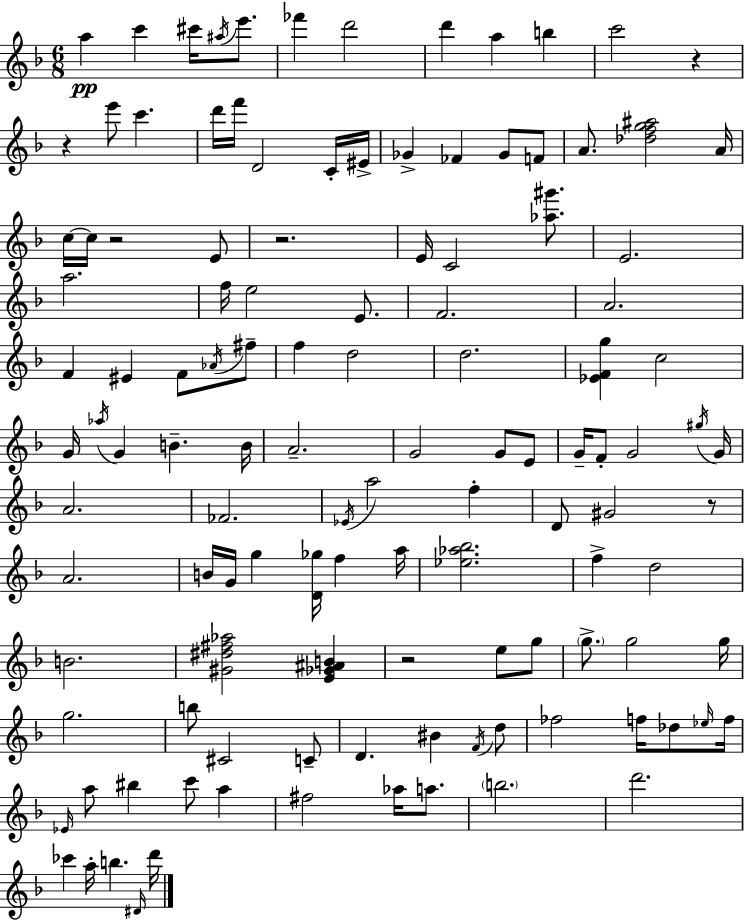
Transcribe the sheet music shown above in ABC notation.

X:1
T:
M:6/8
L:1/8
K:Dm
!pp!a2 c'2 ^c'/2 {/^a/2} e'3/2 | _f'2 d'4 | d'2 a2 =b2 | c'4 z2 |
z2 e' c'3 | d'/2 f'/2 D4 .C/2 !accent!^E/2 | !accent!_G2 _F2 _G =F | A3/2 [_dfg^a]4 =A/2 |
c/2- c/2 z4 E | z6 | E/2 C4 [_a^g']3/2 | E6 |
a6 | f/2 e4 E3/2 | F6 | A6 |
F2 ^E2 F {/_A/2} !tenuto!^f | f2 d4 | d6 | [_EFg]2 c4 |
G/2 {/_a/2} G2 !tenuto!=B3 =B/2 | !tenuto!A6 | G4 G E | !tenuto!G/2 .F G4 {/^g/2} =G/2 |
A6 | _F6 | {/_E/2} a4 .f2 | D ^G4 z |
A6 | =B/2 G/2 g2 [D_g]/2 f2 a/2 | [_e_ab]6 | !accent!f2 d4 |
=B6 | [^G^d^f_a]4 [E_G^A=B]2 | z4 e g | !accent!g3/2 g4 g/2 |
g6 | =b ^C4 !tenuto!=C | D3 ^B2 {/F/2} d | _f4 =f/2 _d {_e/2} =f/2 |
{_E/2} a ^b2 c' a2 | ^f4 _a/2 =a3/2 | =b6 | d'6 |
_c'2 .a/2 =b3 {^D/2} =d'/2 |]